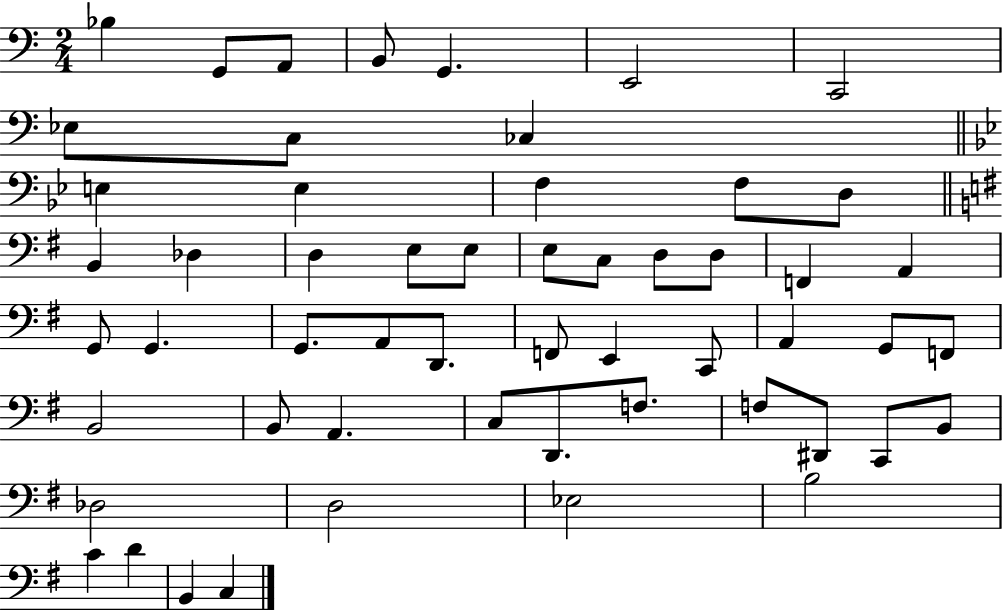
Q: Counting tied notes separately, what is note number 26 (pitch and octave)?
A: A2